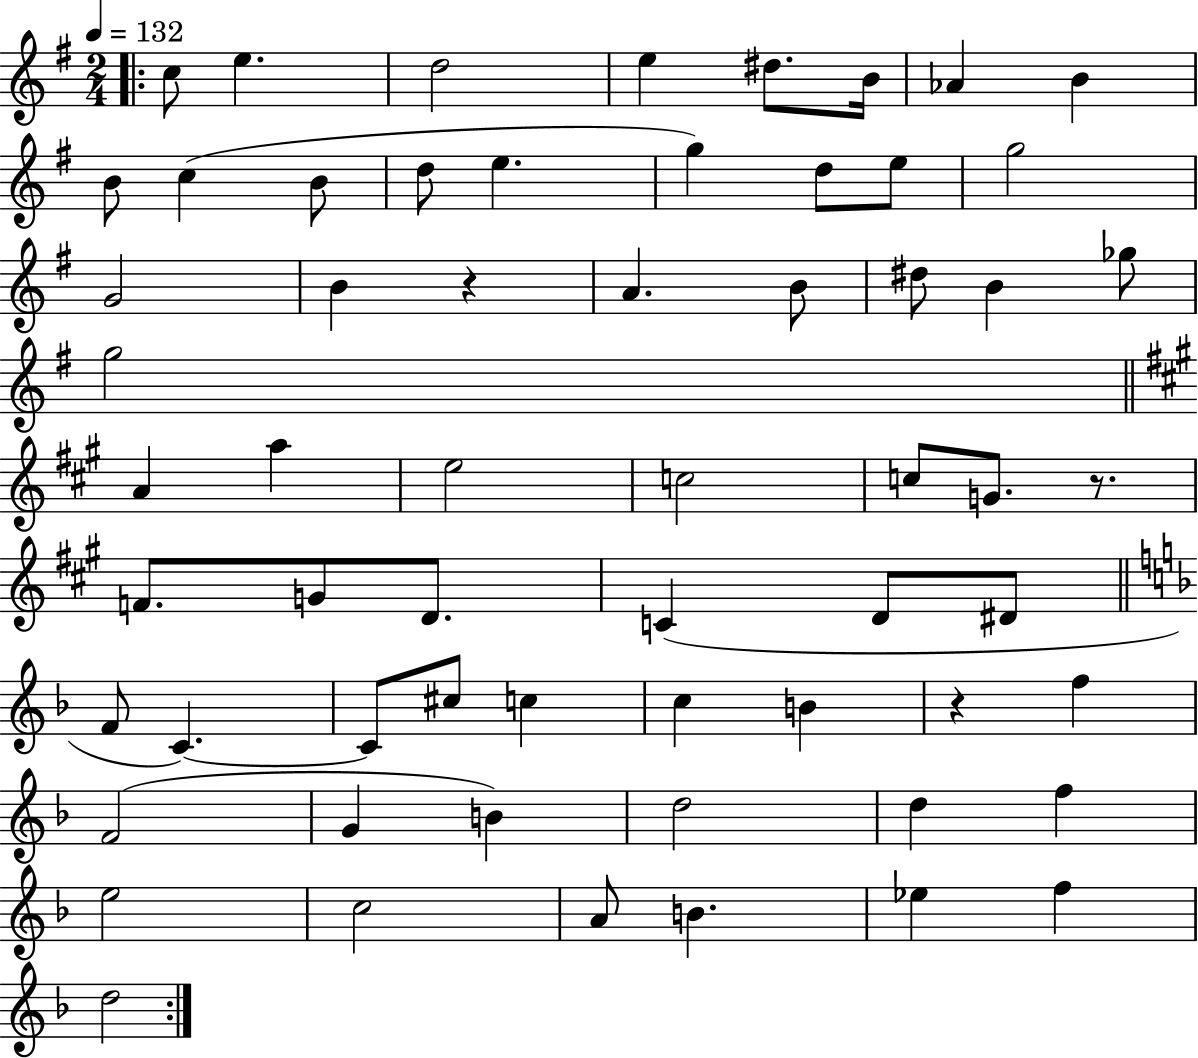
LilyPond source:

{
  \clef treble
  \numericTimeSignature
  \time 2/4
  \key g \major
  \tempo 4 = 132
  \repeat volta 2 { \bar ".|:" c''8 e''4. | d''2 | e''4 dis''8. b'16 | aes'4 b'4 | \break b'8 c''4( b'8 | d''8 e''4. | g''4) d''8 e''8 | g''2 | \break g'2 | b'4 r4 | a'4. b'8 | dis''8 b'4 ges''8 | \break g''2 | \bar "||" \break \key a \major a'4 a''4 | e''2 | c''2 | c''8 g'8. r8. | \break f'8. g'8 d'8. | c'4( d'8 dis'8 | \bar "||" \break \key f \major f'8 c'4.~) | c'8 cis''8 c''4 | c''4 b'4 | r4 f''4 | \break f'2( | g'4 b'4) | d''2 | d''4 f''4 | \break e''2 | c''2 | a'8 b'4. | ees''4 f''4 | \break d''2 | }
}